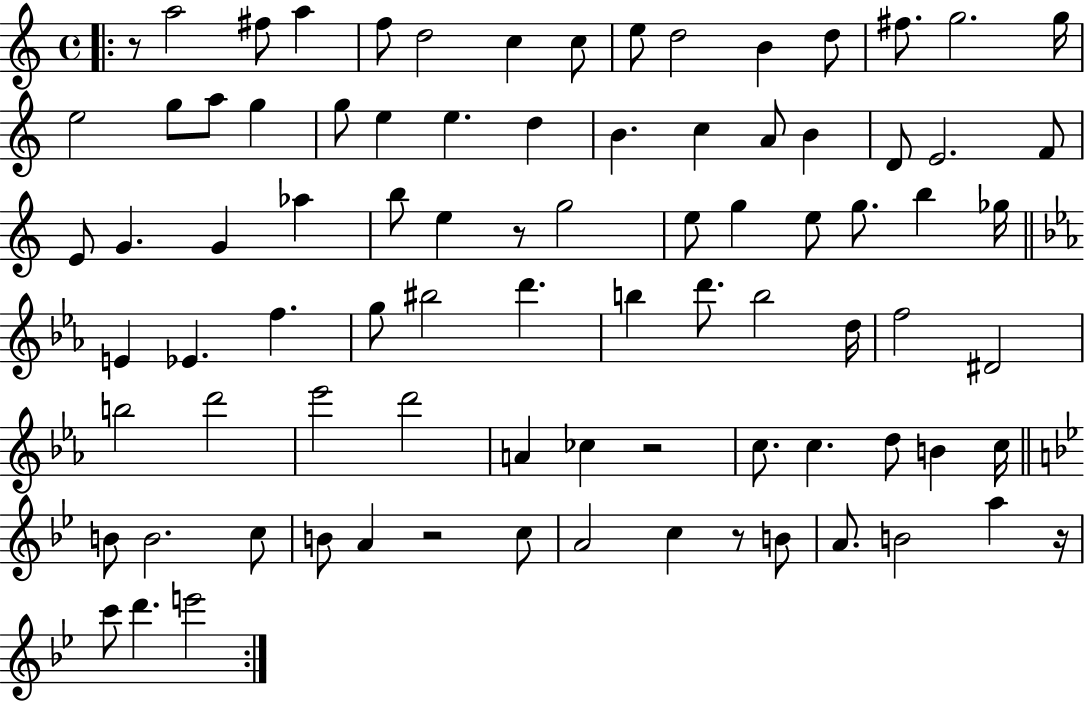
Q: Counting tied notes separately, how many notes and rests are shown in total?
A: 86